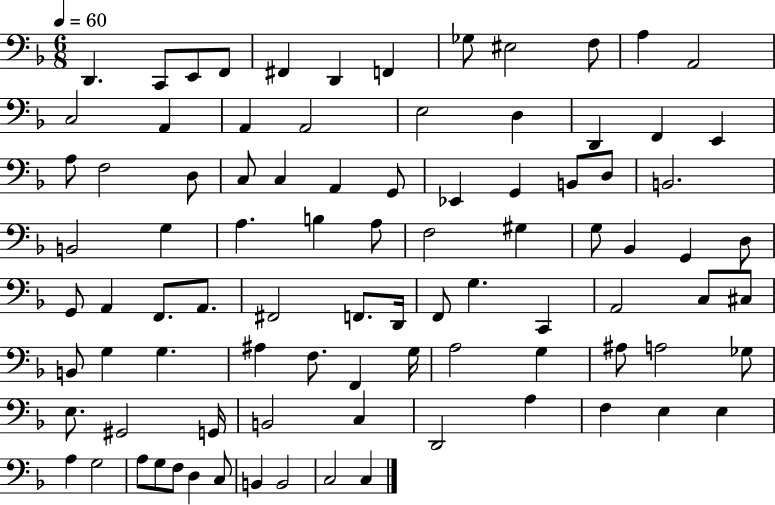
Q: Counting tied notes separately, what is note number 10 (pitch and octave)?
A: F3